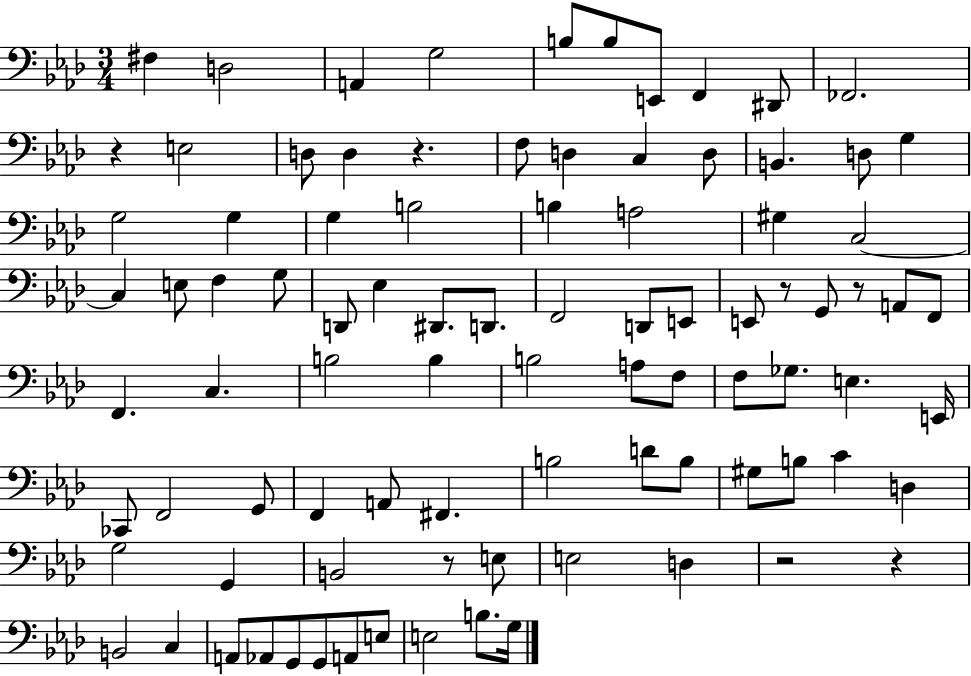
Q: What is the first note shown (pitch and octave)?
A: F#3